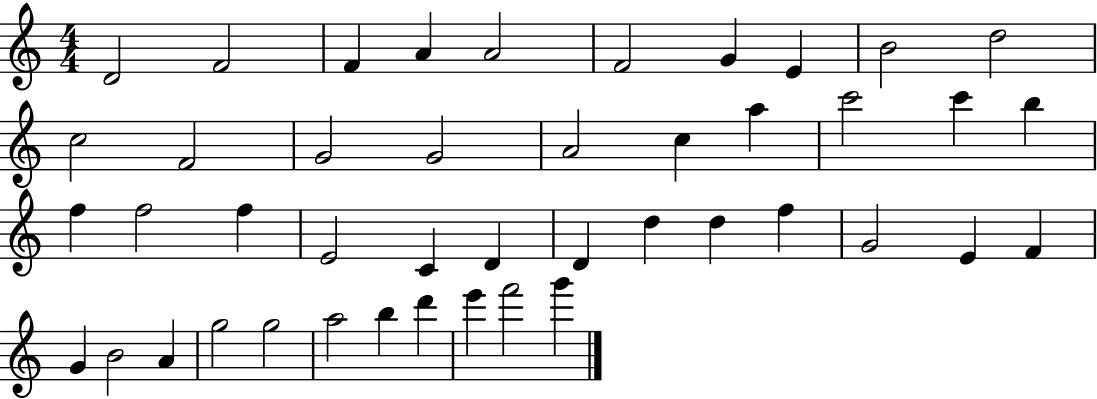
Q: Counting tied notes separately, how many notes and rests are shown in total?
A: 44